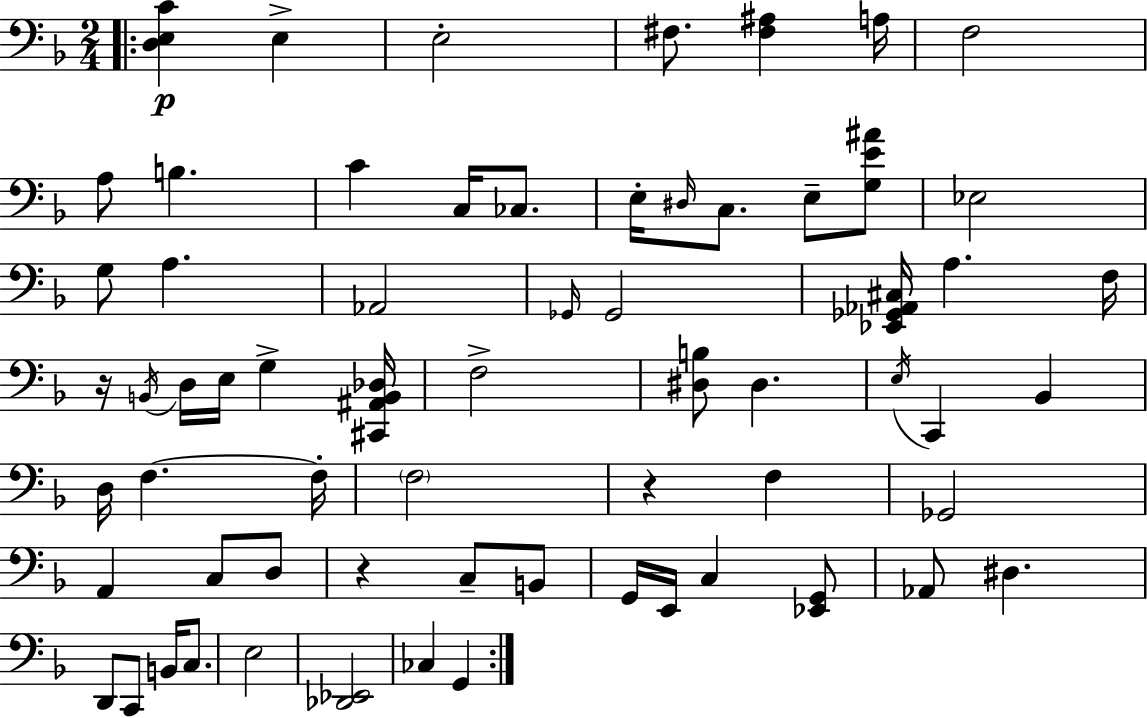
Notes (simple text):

[D3,E3,C4]/q E3/q E3/h F#3/e. [F#3,A#3]/q A3/s F3/h A3/e B3/q. C4/q C3/s Cb3/e. E3/s {D#3/s} C3/e. E3/e [G3,E4,A#4]/e Eb3/h G3/e A3/q. Ab2/h {Gb2/s} Gb2/h [Eb2,Gb2,Ab2,C#3]/s A3/q. F3/s R/s {B2/s} D3/s E3/s G3/q [C#2,A#2,B2,Db3]/s F3/h [D#3,B3]/e D#3/q. {E3/s} C2/q Bb2/q D3/s F3/q. F3/s F3/h R/q F3/q Gb2/h A2/q C3/e D3/e R/q C3/e B2/e G2/s E2/s C3/q [Eb2,G2]/e Ab2/e D#3/q. D2/e C2/e B2/s C3/e. E3/h [Db2,Eb2]/h Cb3/q G2/q